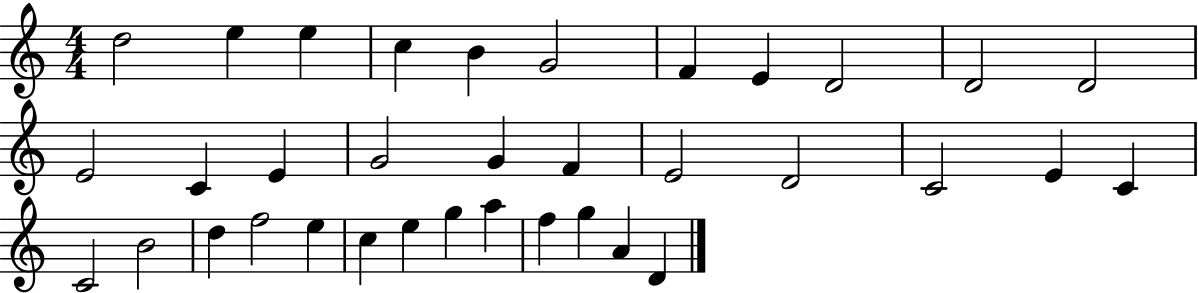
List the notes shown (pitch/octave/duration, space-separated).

D5/h E5/q E5/q C5/q B4/q G4/h F4/q E4/q D4/h D4/h D4/h E4/h C4/q E4/q G4/h G4/q F4/q E4/h D4/h C4/h E4/q C4/q C4/h B4/h D5/q F5/h E5/q C5/q E5/q G5/q A5/q F5/q G5/q A4/q D4/q